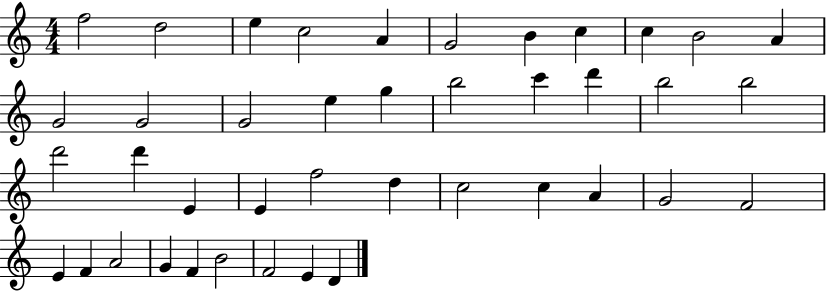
X:1
T:
M:4/4
L:1/8
K:C
f4 d4 | e2 c4 A2 | G4 B2 c2 | c2 B4 A2 |
G4 G4 | G4 e2 g2 | b4 c'2 d'2 | b4 b4 |
d'4 d'2 E2 | E2 f4 d2 | c4 c2 A2 | G4 F4 |
E2 F2 A4 | G2 F2 B4 | F4 E2 D2 |]